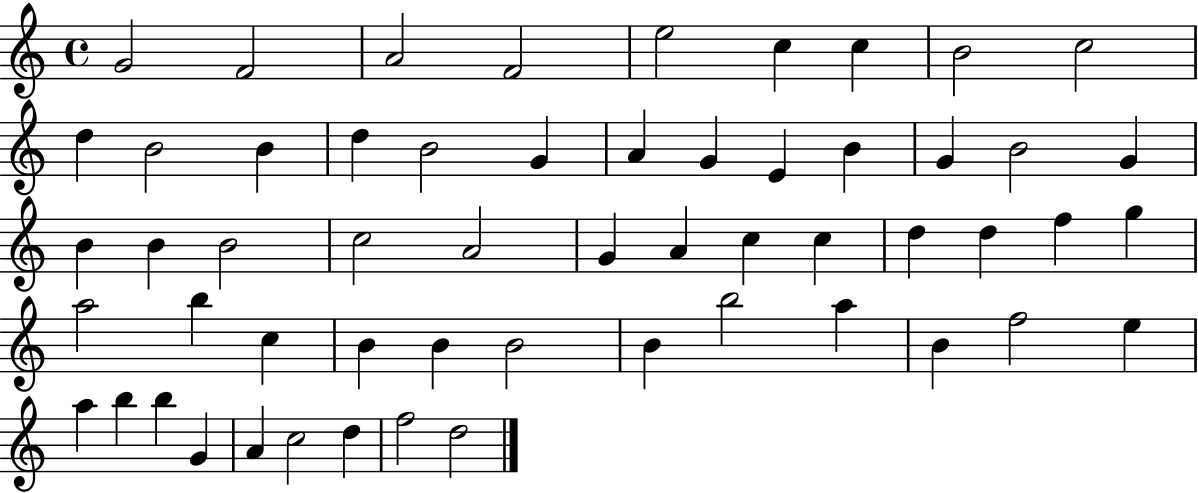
{
  \clef treble
  \time 4/4
  \defaultTimeSignature
  \key c \major
  g'2 f'2 | a'2 f'2 | e''2 c''4 c''4 | b'2 c''2 | \break d''4 b'2 b'4 | d''4 b'2 g'4 | a'4 g'4 e'4 b'4 | g'4 b'2 g'4 | \break b'4 b'4 b'2 | c''2 a'2 | g'4 a'4 c''4 c''4 | d''4 d''4 f''4 g''4 | \break a''2 b''4 c''4 | b'4 b'4 b'2 | b'4 b''2 a''4 | b'4 f''2 e''4 | \break a''4 b''4 b''4 g'4 | a'4 c''2 d''4 | f''2 d''2 | \bar "|."
}